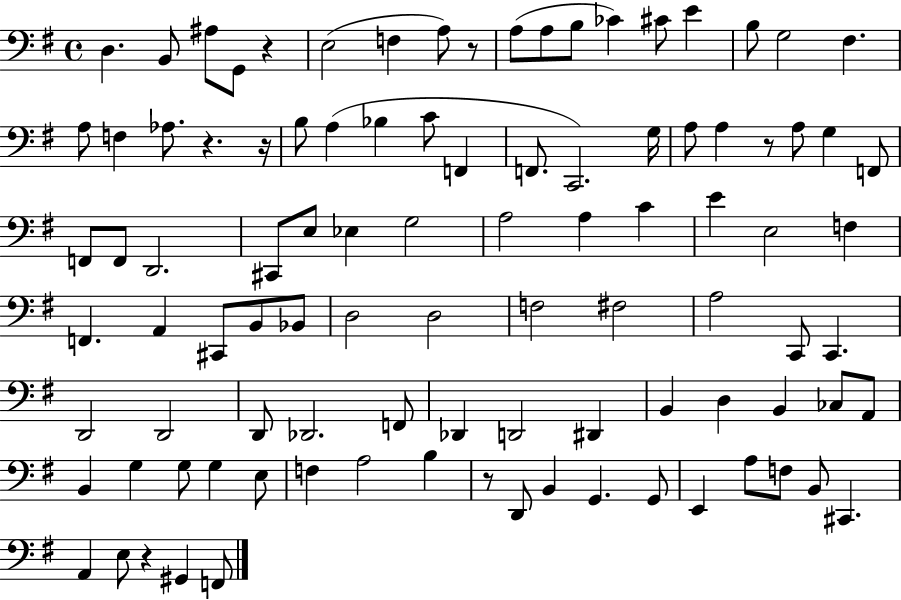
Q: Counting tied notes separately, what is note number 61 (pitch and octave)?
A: Db2